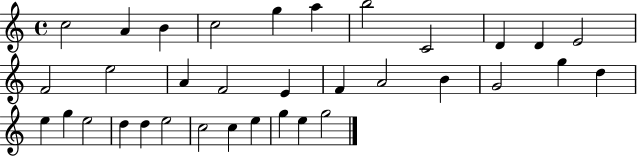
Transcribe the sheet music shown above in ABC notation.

X:1
T:
M:C
L:1/8
K:C
c4 A2 B2 | c4 g2 a2 | b4 C4 | D2 D2 E4 |
F4 e4 | A2 F4 E2 | F2 A4 B2 | G4 g2 d2 |
e2 g2 e4 | d2 d2 e4 | c4 c2 e2 | g2 e2 g4 |]